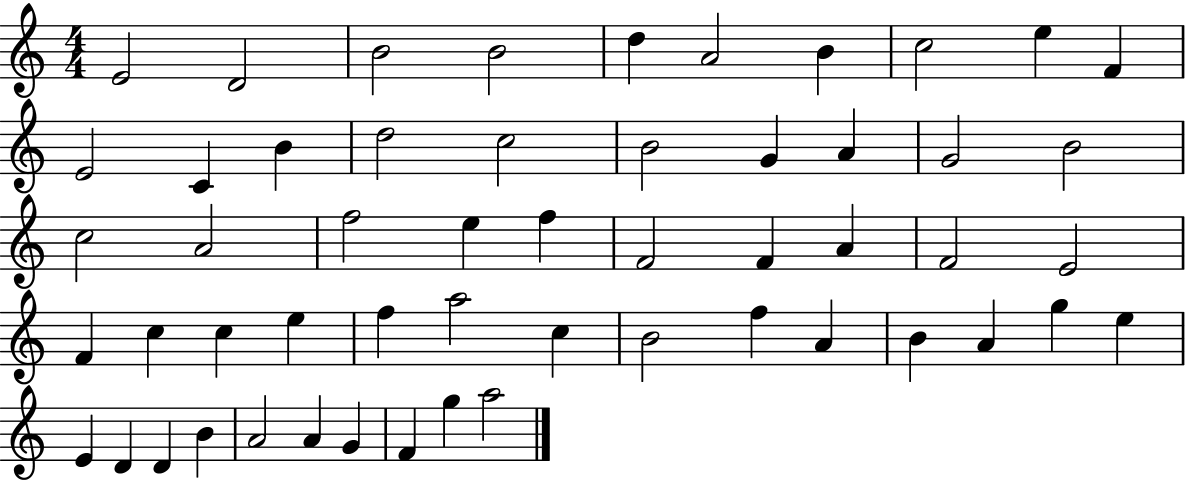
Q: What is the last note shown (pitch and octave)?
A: A5